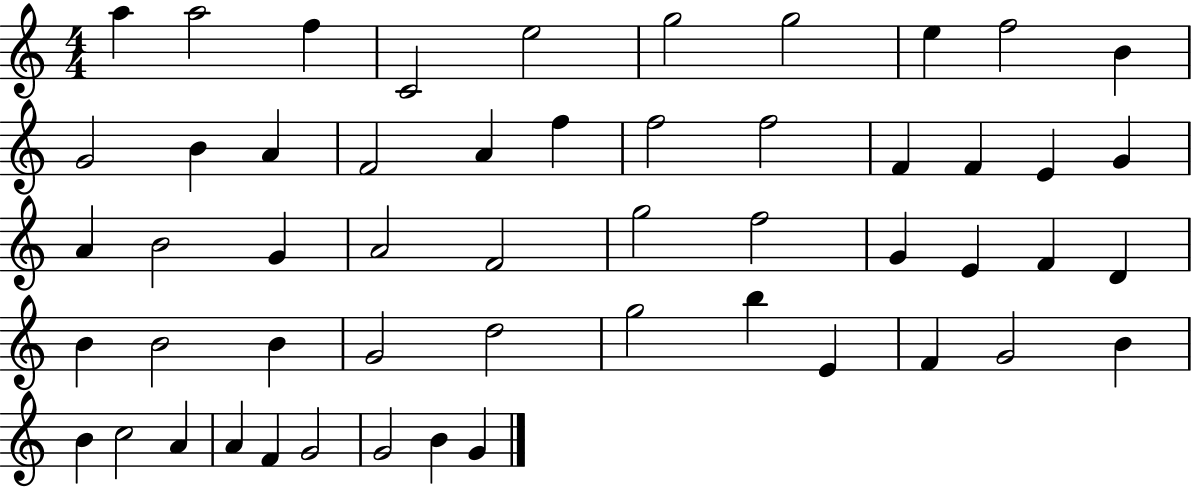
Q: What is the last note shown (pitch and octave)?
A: G4